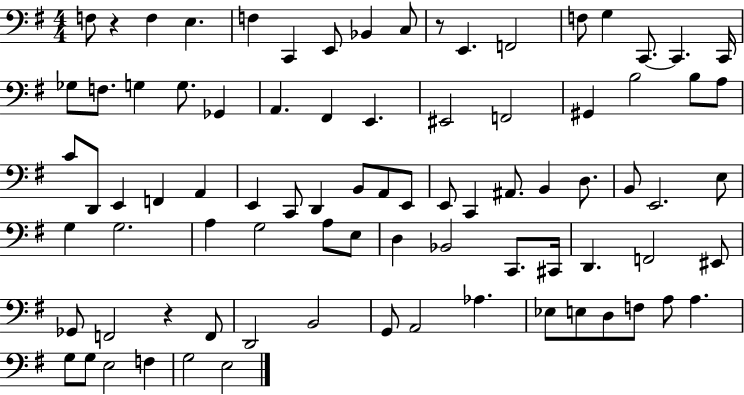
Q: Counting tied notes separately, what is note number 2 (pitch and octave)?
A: F3